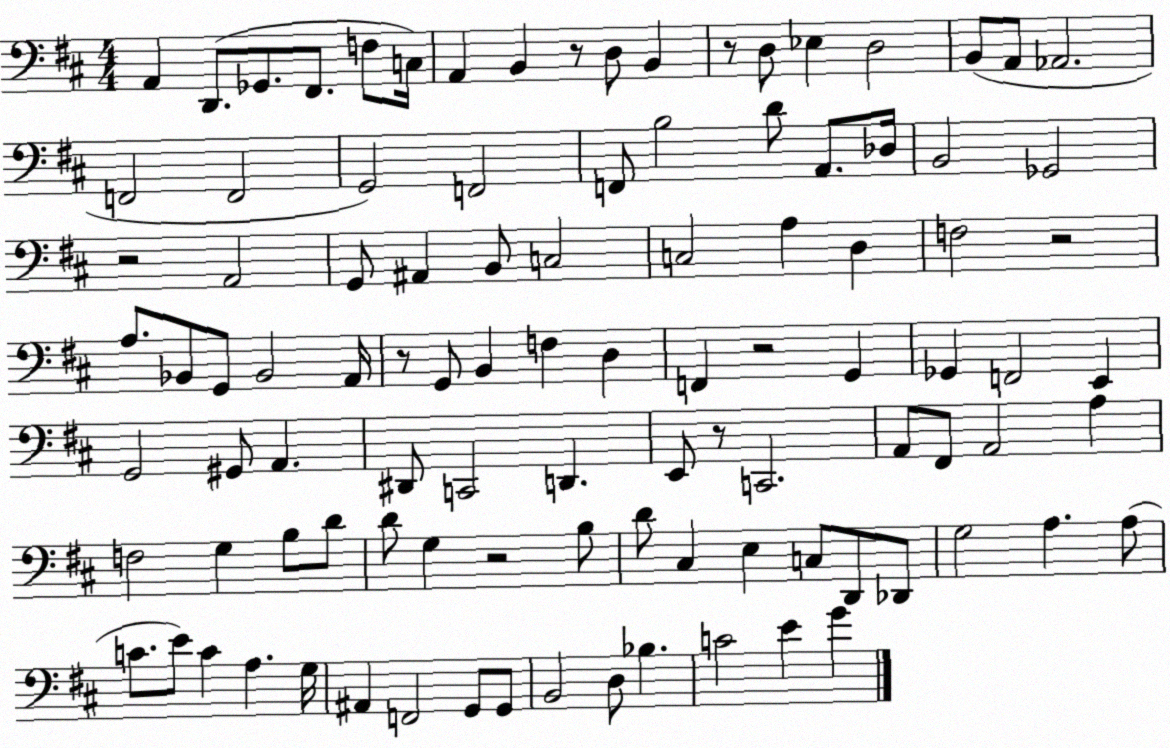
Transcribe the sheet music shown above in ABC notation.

X:1
T:
M:4/4
L:1/8
K:D clef=bass
A,,2 (D,,3/2 _G,,3/2 F,,3/2 =F, =C,/2) | A,,2 B,,2 z D, B,,2 | z D, _E,2 D,4 | (B,, A,, _A,,6 |
=F,,4 =F,,4 | G,,4) =F,,4 | =F,, B,4 D A,,3/2 _D,/2 | B,,4 _G,,4 |
z4 A,,4 | G,, ^A,,2 B,, =C,4 | =C,4 A,2 D,2 | =F,4 z4 |
A,3/2 _B,, G,, _B,,4 A,,/2 | z G,, B,,2 =F,2 D,2 | =F,,2 z4 G,,2 | _G,,2 =F,,4 E,,2 |
G,,4 ^G,, A,,3 | ^D,, =C,,4 =D,,3 | E,, z =C,,6 | A,, F,, A,,4 A,2 |
=F,4 G,2 B, D | D G,2 z4 B, | D C,2 E,2 =C, D,, _D,, | G,4 A,3 (A, |
=C3/2 E) =C2 A,3 G,/2 | ^A,,2 =F,,4 G,, G,, | B,,4 D, _B,3 | =C4 E2 G2 |]